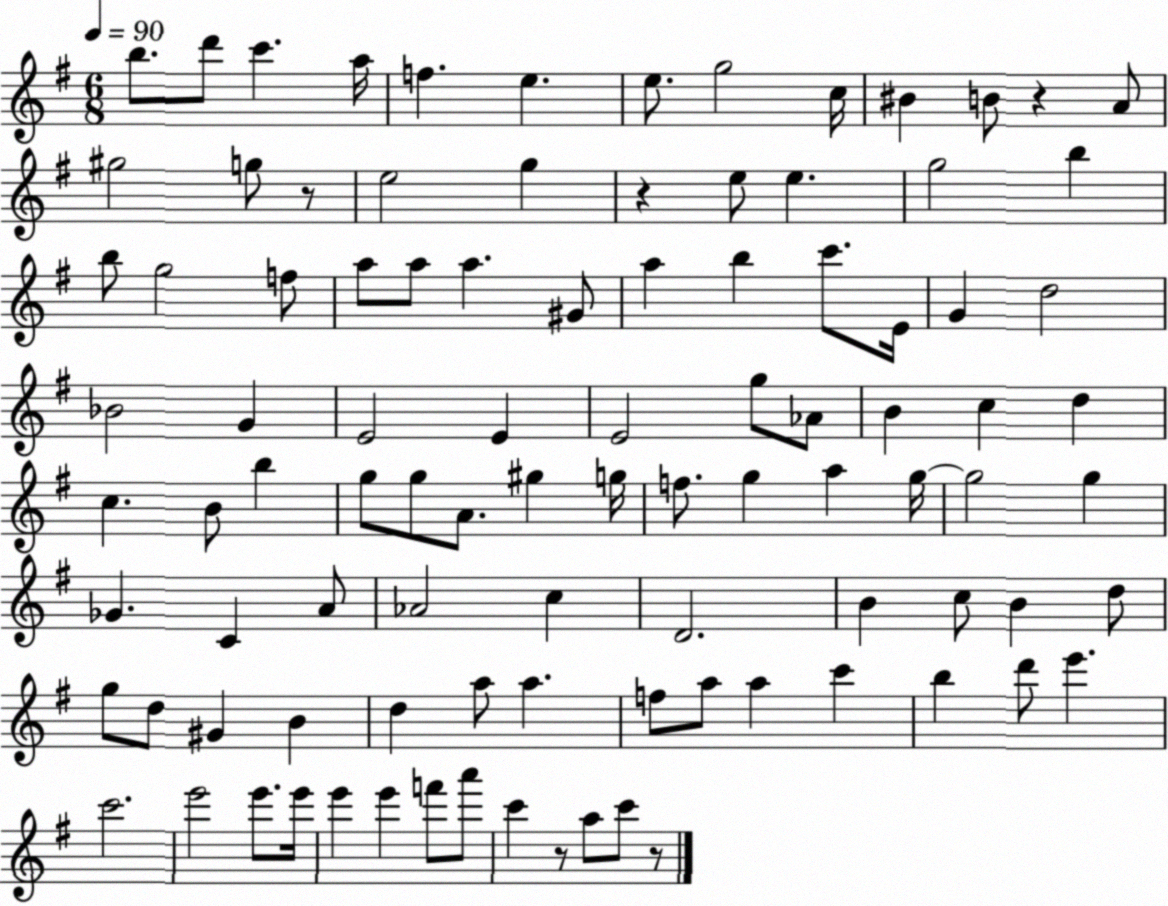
X:1
T:
M:6/8
L:1/8
Q:1/4=90
K:G
b3/2 d' c'3 a/2 | =f3 e3 | e3/2 g4 c/2 | ^B2 =B z2 A |
^g4 =g z | e4 g2 | z2 e e3 | g4 b2 |
b g4 =f | a a a3 ^G | a2 b2 c'3/2 E/2 | G2 d4 |
_B4 G2 | E4 E2 | E4 g _A | B2 c2 d2 |
c3 B b2 | g g A3/2 ^g2 =g/2 | =f3/2 g2 a2 g/2- | g4 g2 |
_G3 C2 A | _A4 c2 | D6 | B2 c B2 d |
g d ^G2 B2 | d2 a a3 | =f a a2 c'2 | b2 d' e'3 |
c'6 | e'4 e'3/2 e'/2 | e'2 e'2 =f' a' | c'2 z a c' z |]